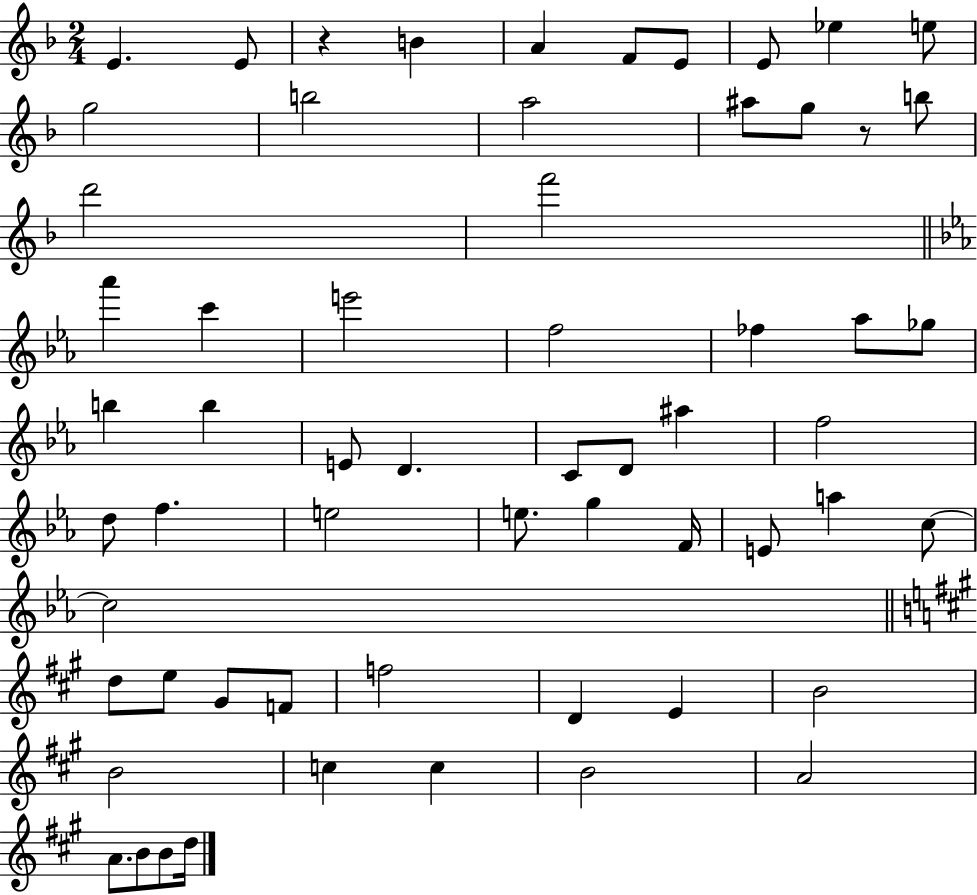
{
  \clef treble
  \numericTimeSignature
  \time 2/4
  \key f \major
  e'4. e'8 | r4 b'4 | a'4 f'8 e'8 | e'8 ees''4 e''8 | \break g''2 | b''2 | a''2 | ais''8 g''8 r8 b''8 | \break d'''2 | f'''2 | \bar "||" \break \key ees \major aes'''4 c'''4 | e'''2 | f''2 | fes''4 aes''8 ges''8 | \break b''4 b''4 | e'8 d'4. | c'8 d'8 ais''4 | f''2 | \break d''8 f''4. | e''2 | e''8. g''4 f'16 | e'8 a''4 c''8~ | \break c''2 | \bar "||" \break \key a \major d''8 e''8 gis'8 f'8 | f''2 | d'4 e'4 | b'2 | \break b'2 | c''4 c''4 | b'2 | a'2 | \break a'8. b'8 b'8 d''16 | \bar "|."
}